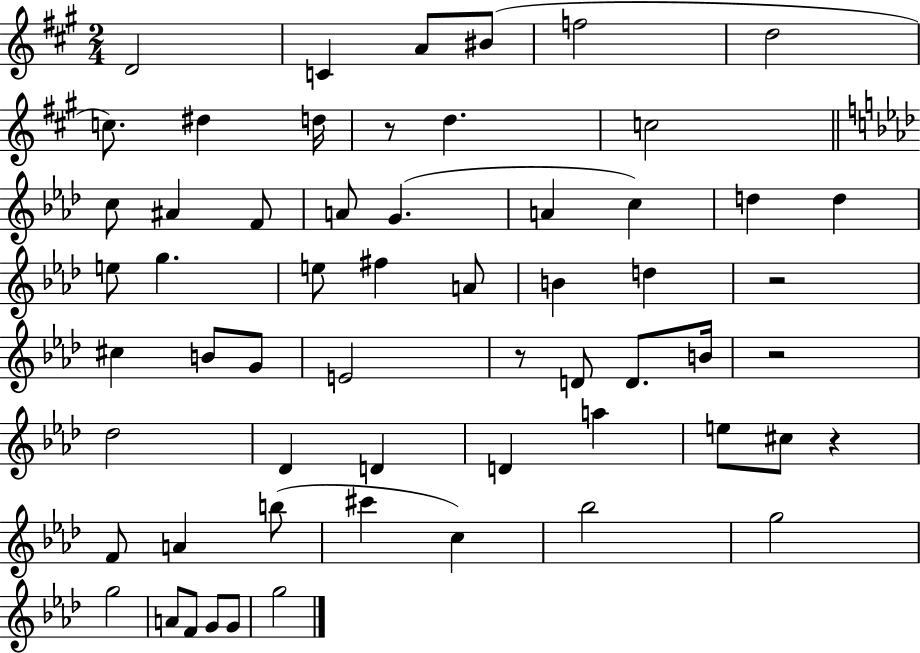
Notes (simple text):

D4/h C4/q A4/e B#4/e F5/h D5/h C5/e. D#5/q D5/s R/e D5/q. C5/h C5/e A#4/q F4/e A4/e G4/q. A4/q C5/q D5/q D5/q E5/e G5/q. E5/e F#5/q A4/e B4/q D5/q R/h C#5/q B4/e G4/e E4/h R/e D4/e D4/e. B4/s R/h Db5/h Db4/q D4/q D4/q A5/q E5/e C#5/e R/q F4/e A4/q B5/e C#6/q C5/q Bb5/h G5/h G5/h A4/e F4/e G4/e G4/e G5/h